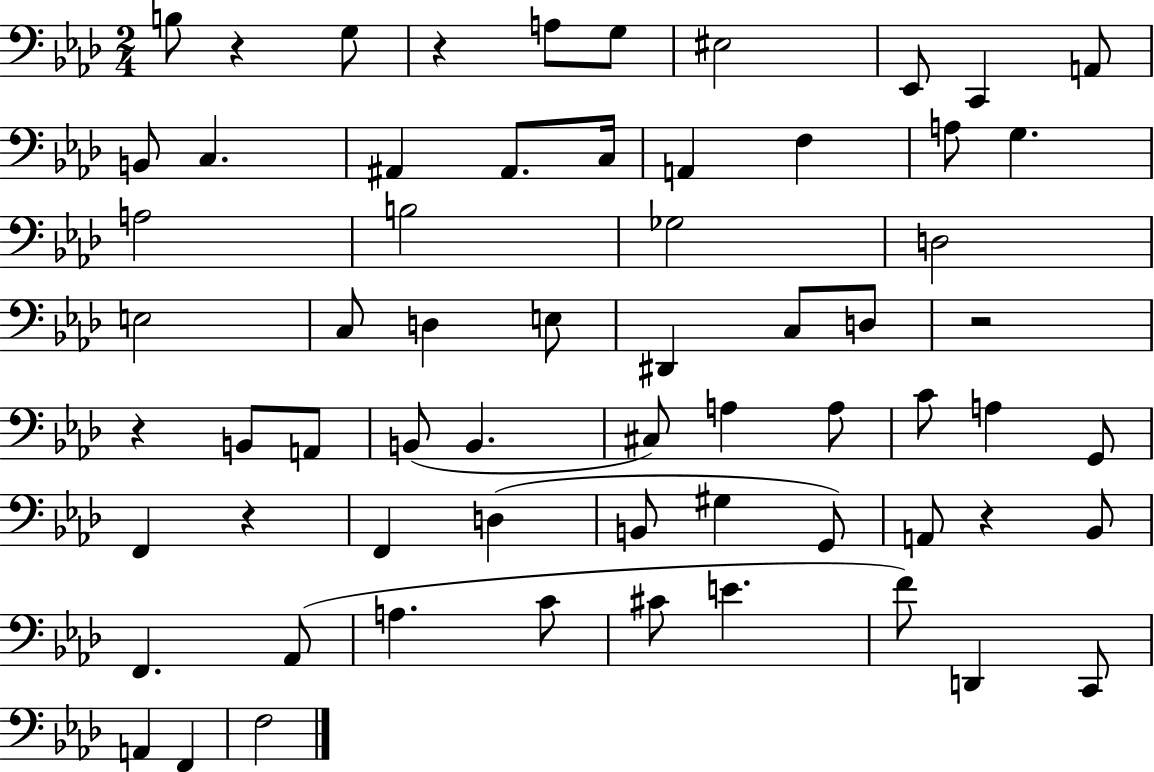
{
  \clef bass
  \numericTimeSignature
  \time 2/4
  \key aes \major
  b8 r4 g8 | r4 a8 g8 | eis2 | ees,8 c,4 a,8 | \break b,8 c4. | ais,4 ais,8. c16 | a,4 f4 | a8 g4. | \break a2 | b2 | ges2 | d2 | \break e2 | c8 d4 e8 | dis,4 c8 d8 | r2 | \break r4 b,8 a,8 | b,8( b,4. | cis8) a4 a8 | c'8 a4 g,8 | \break f,4 r4 | f,4 d4( | b,8 gis4 g,8) | a,8 r4 bes,8 | \break f,4. aes,8( | a4. c'8 | cis'8 e'4. | f'8) d,4 c,8 | \break a,4 f,4 | f2 | \bar "|."
}